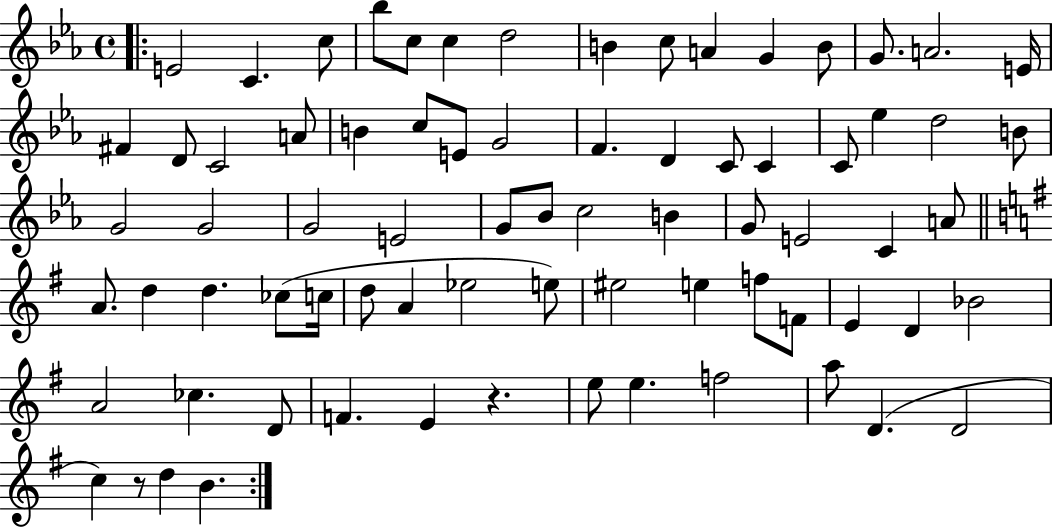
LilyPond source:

{
  \clef treble
  \time 4/4
  \defaultTimeSignature
  \key ees \major
  \repeat volta 2 { \bar ".|:" e'2 c'4. c''8 | bes''8 c''8 c''4 d''2 | b'4 c''8 a'4 g'4 b'8 | g'8. a'2. e'16 | \break fis'4 d'8 c'2 a'8 | b'4 c''8 e'8 g'2 | f'4. d'4 c'8 c'4 | c'8 ees''4 d''2 b'8 | \break g'2 g'2 | g'2 e'2 | g'8 bes'8 c''2 b'4 | g'8 e'2 c'4 a'8 | \break \bar "||" \break \key g \major a'8. d''4 d''4. ces''8( c''16 | d''8 a'4 ees''2 e''8) | eis''2 e''4 f''8 f'8 | e'4 d'4 bes'2 | \break a'2 ces''4. d'8 | f'4. e'4 r4. | e''8 e''4. f''2 | a''8 d'4.( d'2 | \break c''4) r8 d''4 b'4. | }
}